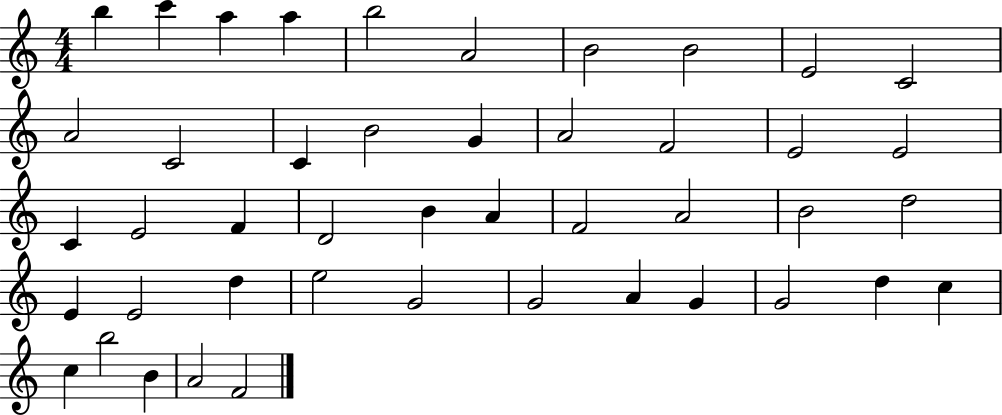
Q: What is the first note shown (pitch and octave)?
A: B5